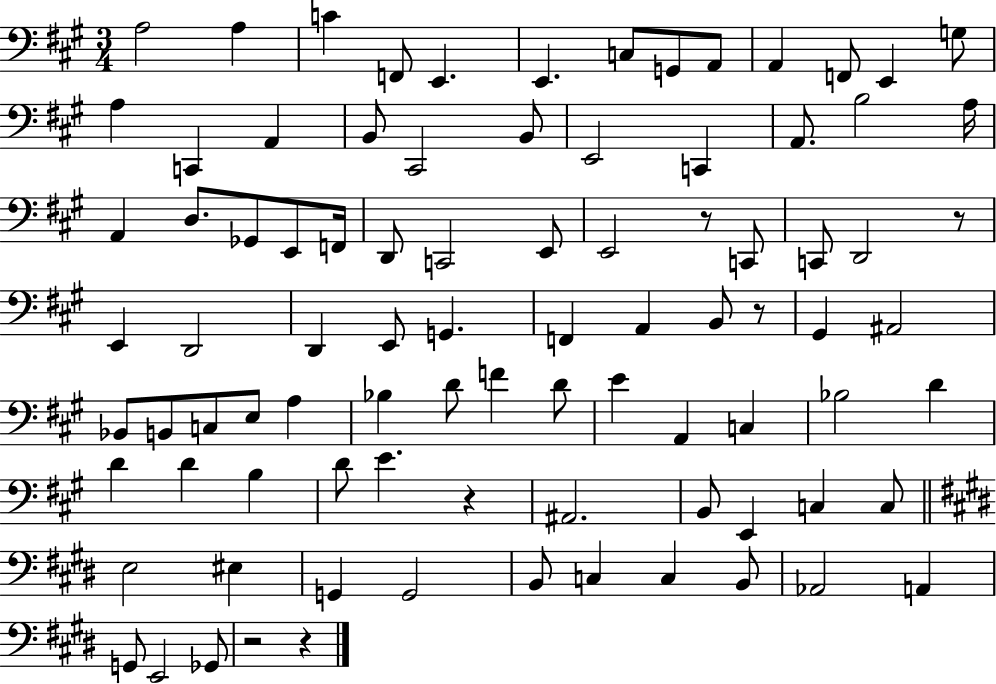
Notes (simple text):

A3/h A3/q C4/q F2/e E2/q. E2/q. C3/e G2/e A2/e A2/q F2/e E2/q G3/e A3/q C2/q A2/q B2/e C#2/h B2/e E2/h C2/q A2/e. B3/h A3/s A2/q D3/e. Gb2/e E2/e F2/s D2/e C2/h E2/e E2/h R/e C2/e C2/e D2/h R/e E2/q D2/h D2/q E2/e G2/q. F2/q A2/q B2/e R/e G#2/q A#2/h Bb2/e B2/e C3/e E3/e A3/q Bb3/q D4/e F4/q D4/e E4/q A2/q C3/q Bb3/h D4/q D4/q D4/q B3/q D4/e E4/q. R/q A#2/h. B2/e E2/q C3/q C3/e E3/h E#3/q G2/q G2/h B2/e C3/q C3/q B2/e Ab2/h A2/q G2/e E2/h Gb2/e R/h R/q